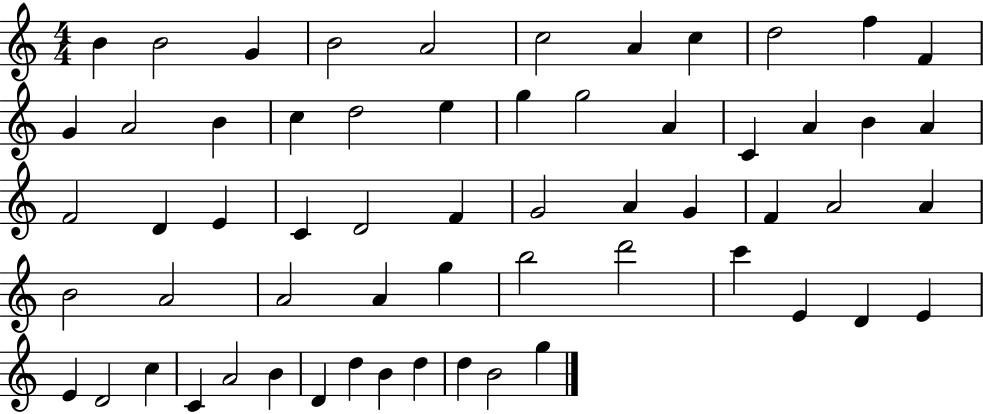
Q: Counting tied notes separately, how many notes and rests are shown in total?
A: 60